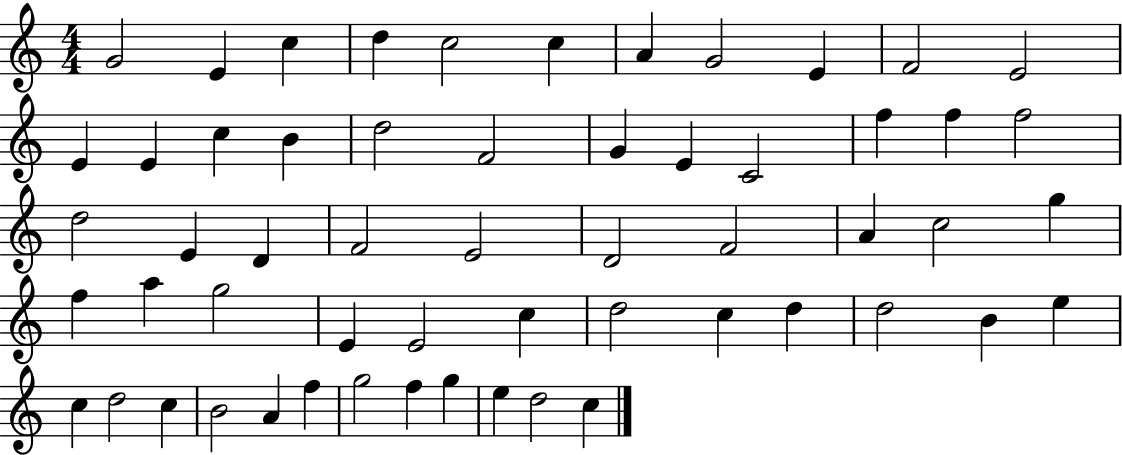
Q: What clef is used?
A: treble